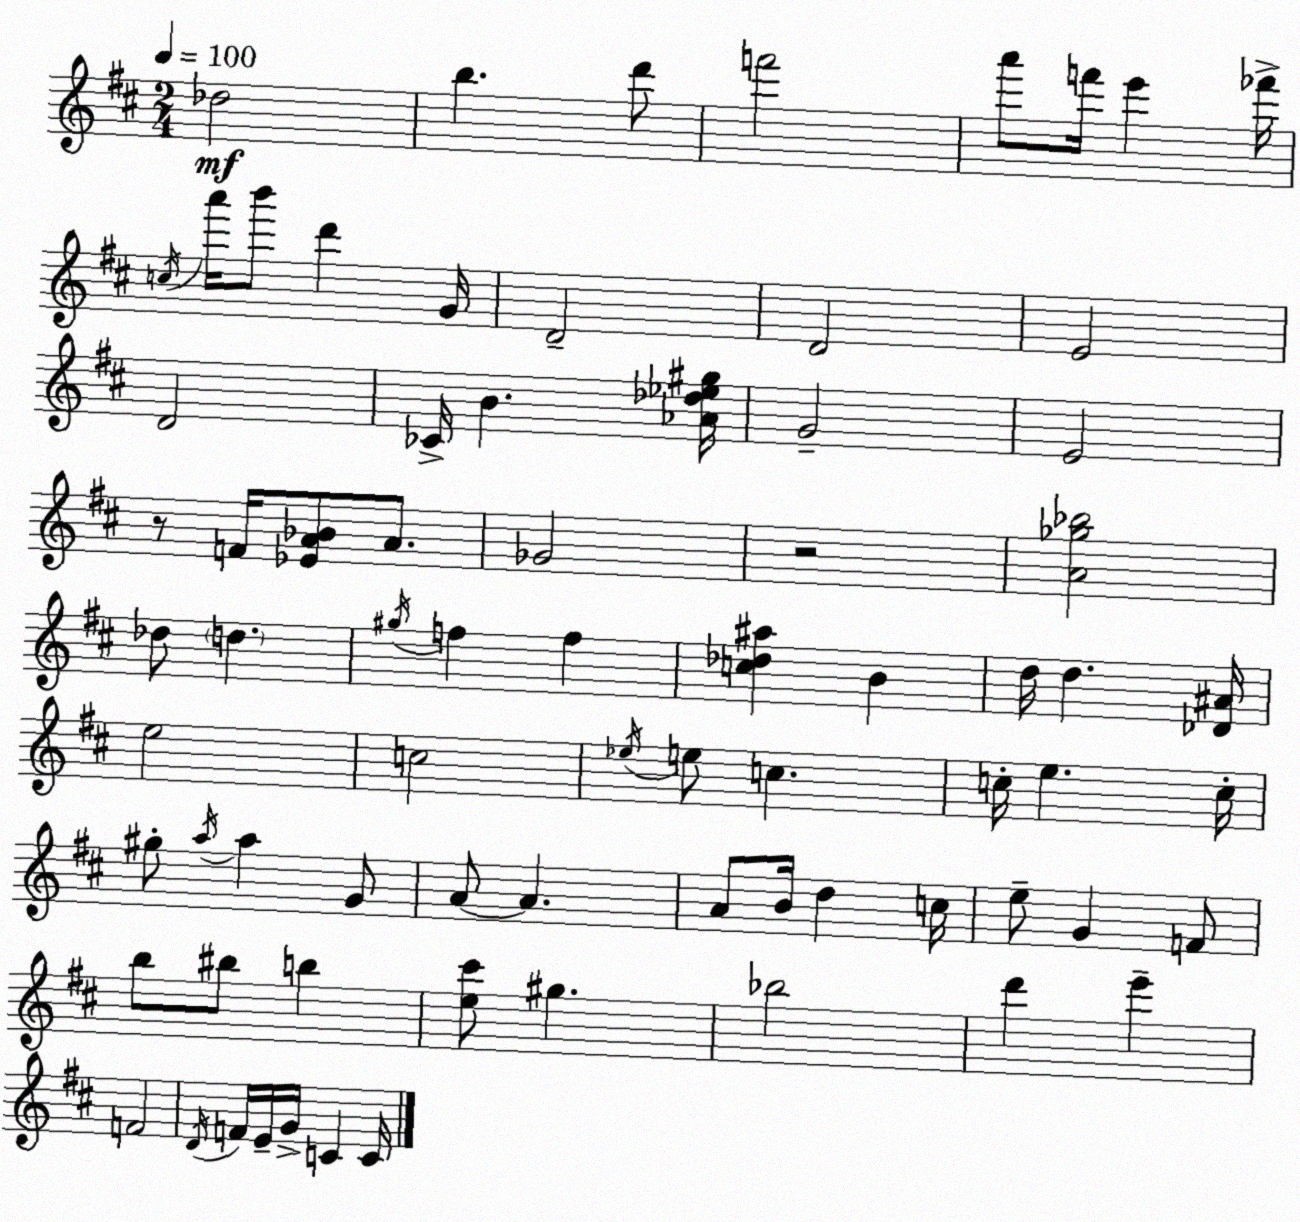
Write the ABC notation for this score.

X:1
T:
M:2/4
L:1/8
Q:1/4=100
K:D
!mf!_d4 | b3 d' | =f'4 | a' =f'/2 e'2 !accent!_f'/2 |
{/=c/2} a'/2 b' d'2 G/2 | !tenuto!D4 | D4 | E4 |
D4 | !accent!_C/2 B3 [_A_d_e^g]/2 | !tenuto!G4 | E4 |
z =F/2 [_EA_B] A3/2 | _G4 | z4 | [A_g_b]4 |
_d =d3 | {/^g/2} =f2 =f2 | [=c_d^a]2 B2 | d/2 d3 [_D^A]/2 |
e4 | =c4 | {/_e/2} =e =c3 | .=c/2 e3 .=c/2 |
.^g {/a/2} a2 =G | A- A3 | A B/2 d2 =c/2 | !tenuto!e G2 =F |
b ^b =b2 | [ec'] ^g3 | _b4 | d'2 !tenuto!e'2 |
=F4 | {/D/2} =F/2 !tenuto!E/2 !accent!G/2 =C2 =C/2 |]